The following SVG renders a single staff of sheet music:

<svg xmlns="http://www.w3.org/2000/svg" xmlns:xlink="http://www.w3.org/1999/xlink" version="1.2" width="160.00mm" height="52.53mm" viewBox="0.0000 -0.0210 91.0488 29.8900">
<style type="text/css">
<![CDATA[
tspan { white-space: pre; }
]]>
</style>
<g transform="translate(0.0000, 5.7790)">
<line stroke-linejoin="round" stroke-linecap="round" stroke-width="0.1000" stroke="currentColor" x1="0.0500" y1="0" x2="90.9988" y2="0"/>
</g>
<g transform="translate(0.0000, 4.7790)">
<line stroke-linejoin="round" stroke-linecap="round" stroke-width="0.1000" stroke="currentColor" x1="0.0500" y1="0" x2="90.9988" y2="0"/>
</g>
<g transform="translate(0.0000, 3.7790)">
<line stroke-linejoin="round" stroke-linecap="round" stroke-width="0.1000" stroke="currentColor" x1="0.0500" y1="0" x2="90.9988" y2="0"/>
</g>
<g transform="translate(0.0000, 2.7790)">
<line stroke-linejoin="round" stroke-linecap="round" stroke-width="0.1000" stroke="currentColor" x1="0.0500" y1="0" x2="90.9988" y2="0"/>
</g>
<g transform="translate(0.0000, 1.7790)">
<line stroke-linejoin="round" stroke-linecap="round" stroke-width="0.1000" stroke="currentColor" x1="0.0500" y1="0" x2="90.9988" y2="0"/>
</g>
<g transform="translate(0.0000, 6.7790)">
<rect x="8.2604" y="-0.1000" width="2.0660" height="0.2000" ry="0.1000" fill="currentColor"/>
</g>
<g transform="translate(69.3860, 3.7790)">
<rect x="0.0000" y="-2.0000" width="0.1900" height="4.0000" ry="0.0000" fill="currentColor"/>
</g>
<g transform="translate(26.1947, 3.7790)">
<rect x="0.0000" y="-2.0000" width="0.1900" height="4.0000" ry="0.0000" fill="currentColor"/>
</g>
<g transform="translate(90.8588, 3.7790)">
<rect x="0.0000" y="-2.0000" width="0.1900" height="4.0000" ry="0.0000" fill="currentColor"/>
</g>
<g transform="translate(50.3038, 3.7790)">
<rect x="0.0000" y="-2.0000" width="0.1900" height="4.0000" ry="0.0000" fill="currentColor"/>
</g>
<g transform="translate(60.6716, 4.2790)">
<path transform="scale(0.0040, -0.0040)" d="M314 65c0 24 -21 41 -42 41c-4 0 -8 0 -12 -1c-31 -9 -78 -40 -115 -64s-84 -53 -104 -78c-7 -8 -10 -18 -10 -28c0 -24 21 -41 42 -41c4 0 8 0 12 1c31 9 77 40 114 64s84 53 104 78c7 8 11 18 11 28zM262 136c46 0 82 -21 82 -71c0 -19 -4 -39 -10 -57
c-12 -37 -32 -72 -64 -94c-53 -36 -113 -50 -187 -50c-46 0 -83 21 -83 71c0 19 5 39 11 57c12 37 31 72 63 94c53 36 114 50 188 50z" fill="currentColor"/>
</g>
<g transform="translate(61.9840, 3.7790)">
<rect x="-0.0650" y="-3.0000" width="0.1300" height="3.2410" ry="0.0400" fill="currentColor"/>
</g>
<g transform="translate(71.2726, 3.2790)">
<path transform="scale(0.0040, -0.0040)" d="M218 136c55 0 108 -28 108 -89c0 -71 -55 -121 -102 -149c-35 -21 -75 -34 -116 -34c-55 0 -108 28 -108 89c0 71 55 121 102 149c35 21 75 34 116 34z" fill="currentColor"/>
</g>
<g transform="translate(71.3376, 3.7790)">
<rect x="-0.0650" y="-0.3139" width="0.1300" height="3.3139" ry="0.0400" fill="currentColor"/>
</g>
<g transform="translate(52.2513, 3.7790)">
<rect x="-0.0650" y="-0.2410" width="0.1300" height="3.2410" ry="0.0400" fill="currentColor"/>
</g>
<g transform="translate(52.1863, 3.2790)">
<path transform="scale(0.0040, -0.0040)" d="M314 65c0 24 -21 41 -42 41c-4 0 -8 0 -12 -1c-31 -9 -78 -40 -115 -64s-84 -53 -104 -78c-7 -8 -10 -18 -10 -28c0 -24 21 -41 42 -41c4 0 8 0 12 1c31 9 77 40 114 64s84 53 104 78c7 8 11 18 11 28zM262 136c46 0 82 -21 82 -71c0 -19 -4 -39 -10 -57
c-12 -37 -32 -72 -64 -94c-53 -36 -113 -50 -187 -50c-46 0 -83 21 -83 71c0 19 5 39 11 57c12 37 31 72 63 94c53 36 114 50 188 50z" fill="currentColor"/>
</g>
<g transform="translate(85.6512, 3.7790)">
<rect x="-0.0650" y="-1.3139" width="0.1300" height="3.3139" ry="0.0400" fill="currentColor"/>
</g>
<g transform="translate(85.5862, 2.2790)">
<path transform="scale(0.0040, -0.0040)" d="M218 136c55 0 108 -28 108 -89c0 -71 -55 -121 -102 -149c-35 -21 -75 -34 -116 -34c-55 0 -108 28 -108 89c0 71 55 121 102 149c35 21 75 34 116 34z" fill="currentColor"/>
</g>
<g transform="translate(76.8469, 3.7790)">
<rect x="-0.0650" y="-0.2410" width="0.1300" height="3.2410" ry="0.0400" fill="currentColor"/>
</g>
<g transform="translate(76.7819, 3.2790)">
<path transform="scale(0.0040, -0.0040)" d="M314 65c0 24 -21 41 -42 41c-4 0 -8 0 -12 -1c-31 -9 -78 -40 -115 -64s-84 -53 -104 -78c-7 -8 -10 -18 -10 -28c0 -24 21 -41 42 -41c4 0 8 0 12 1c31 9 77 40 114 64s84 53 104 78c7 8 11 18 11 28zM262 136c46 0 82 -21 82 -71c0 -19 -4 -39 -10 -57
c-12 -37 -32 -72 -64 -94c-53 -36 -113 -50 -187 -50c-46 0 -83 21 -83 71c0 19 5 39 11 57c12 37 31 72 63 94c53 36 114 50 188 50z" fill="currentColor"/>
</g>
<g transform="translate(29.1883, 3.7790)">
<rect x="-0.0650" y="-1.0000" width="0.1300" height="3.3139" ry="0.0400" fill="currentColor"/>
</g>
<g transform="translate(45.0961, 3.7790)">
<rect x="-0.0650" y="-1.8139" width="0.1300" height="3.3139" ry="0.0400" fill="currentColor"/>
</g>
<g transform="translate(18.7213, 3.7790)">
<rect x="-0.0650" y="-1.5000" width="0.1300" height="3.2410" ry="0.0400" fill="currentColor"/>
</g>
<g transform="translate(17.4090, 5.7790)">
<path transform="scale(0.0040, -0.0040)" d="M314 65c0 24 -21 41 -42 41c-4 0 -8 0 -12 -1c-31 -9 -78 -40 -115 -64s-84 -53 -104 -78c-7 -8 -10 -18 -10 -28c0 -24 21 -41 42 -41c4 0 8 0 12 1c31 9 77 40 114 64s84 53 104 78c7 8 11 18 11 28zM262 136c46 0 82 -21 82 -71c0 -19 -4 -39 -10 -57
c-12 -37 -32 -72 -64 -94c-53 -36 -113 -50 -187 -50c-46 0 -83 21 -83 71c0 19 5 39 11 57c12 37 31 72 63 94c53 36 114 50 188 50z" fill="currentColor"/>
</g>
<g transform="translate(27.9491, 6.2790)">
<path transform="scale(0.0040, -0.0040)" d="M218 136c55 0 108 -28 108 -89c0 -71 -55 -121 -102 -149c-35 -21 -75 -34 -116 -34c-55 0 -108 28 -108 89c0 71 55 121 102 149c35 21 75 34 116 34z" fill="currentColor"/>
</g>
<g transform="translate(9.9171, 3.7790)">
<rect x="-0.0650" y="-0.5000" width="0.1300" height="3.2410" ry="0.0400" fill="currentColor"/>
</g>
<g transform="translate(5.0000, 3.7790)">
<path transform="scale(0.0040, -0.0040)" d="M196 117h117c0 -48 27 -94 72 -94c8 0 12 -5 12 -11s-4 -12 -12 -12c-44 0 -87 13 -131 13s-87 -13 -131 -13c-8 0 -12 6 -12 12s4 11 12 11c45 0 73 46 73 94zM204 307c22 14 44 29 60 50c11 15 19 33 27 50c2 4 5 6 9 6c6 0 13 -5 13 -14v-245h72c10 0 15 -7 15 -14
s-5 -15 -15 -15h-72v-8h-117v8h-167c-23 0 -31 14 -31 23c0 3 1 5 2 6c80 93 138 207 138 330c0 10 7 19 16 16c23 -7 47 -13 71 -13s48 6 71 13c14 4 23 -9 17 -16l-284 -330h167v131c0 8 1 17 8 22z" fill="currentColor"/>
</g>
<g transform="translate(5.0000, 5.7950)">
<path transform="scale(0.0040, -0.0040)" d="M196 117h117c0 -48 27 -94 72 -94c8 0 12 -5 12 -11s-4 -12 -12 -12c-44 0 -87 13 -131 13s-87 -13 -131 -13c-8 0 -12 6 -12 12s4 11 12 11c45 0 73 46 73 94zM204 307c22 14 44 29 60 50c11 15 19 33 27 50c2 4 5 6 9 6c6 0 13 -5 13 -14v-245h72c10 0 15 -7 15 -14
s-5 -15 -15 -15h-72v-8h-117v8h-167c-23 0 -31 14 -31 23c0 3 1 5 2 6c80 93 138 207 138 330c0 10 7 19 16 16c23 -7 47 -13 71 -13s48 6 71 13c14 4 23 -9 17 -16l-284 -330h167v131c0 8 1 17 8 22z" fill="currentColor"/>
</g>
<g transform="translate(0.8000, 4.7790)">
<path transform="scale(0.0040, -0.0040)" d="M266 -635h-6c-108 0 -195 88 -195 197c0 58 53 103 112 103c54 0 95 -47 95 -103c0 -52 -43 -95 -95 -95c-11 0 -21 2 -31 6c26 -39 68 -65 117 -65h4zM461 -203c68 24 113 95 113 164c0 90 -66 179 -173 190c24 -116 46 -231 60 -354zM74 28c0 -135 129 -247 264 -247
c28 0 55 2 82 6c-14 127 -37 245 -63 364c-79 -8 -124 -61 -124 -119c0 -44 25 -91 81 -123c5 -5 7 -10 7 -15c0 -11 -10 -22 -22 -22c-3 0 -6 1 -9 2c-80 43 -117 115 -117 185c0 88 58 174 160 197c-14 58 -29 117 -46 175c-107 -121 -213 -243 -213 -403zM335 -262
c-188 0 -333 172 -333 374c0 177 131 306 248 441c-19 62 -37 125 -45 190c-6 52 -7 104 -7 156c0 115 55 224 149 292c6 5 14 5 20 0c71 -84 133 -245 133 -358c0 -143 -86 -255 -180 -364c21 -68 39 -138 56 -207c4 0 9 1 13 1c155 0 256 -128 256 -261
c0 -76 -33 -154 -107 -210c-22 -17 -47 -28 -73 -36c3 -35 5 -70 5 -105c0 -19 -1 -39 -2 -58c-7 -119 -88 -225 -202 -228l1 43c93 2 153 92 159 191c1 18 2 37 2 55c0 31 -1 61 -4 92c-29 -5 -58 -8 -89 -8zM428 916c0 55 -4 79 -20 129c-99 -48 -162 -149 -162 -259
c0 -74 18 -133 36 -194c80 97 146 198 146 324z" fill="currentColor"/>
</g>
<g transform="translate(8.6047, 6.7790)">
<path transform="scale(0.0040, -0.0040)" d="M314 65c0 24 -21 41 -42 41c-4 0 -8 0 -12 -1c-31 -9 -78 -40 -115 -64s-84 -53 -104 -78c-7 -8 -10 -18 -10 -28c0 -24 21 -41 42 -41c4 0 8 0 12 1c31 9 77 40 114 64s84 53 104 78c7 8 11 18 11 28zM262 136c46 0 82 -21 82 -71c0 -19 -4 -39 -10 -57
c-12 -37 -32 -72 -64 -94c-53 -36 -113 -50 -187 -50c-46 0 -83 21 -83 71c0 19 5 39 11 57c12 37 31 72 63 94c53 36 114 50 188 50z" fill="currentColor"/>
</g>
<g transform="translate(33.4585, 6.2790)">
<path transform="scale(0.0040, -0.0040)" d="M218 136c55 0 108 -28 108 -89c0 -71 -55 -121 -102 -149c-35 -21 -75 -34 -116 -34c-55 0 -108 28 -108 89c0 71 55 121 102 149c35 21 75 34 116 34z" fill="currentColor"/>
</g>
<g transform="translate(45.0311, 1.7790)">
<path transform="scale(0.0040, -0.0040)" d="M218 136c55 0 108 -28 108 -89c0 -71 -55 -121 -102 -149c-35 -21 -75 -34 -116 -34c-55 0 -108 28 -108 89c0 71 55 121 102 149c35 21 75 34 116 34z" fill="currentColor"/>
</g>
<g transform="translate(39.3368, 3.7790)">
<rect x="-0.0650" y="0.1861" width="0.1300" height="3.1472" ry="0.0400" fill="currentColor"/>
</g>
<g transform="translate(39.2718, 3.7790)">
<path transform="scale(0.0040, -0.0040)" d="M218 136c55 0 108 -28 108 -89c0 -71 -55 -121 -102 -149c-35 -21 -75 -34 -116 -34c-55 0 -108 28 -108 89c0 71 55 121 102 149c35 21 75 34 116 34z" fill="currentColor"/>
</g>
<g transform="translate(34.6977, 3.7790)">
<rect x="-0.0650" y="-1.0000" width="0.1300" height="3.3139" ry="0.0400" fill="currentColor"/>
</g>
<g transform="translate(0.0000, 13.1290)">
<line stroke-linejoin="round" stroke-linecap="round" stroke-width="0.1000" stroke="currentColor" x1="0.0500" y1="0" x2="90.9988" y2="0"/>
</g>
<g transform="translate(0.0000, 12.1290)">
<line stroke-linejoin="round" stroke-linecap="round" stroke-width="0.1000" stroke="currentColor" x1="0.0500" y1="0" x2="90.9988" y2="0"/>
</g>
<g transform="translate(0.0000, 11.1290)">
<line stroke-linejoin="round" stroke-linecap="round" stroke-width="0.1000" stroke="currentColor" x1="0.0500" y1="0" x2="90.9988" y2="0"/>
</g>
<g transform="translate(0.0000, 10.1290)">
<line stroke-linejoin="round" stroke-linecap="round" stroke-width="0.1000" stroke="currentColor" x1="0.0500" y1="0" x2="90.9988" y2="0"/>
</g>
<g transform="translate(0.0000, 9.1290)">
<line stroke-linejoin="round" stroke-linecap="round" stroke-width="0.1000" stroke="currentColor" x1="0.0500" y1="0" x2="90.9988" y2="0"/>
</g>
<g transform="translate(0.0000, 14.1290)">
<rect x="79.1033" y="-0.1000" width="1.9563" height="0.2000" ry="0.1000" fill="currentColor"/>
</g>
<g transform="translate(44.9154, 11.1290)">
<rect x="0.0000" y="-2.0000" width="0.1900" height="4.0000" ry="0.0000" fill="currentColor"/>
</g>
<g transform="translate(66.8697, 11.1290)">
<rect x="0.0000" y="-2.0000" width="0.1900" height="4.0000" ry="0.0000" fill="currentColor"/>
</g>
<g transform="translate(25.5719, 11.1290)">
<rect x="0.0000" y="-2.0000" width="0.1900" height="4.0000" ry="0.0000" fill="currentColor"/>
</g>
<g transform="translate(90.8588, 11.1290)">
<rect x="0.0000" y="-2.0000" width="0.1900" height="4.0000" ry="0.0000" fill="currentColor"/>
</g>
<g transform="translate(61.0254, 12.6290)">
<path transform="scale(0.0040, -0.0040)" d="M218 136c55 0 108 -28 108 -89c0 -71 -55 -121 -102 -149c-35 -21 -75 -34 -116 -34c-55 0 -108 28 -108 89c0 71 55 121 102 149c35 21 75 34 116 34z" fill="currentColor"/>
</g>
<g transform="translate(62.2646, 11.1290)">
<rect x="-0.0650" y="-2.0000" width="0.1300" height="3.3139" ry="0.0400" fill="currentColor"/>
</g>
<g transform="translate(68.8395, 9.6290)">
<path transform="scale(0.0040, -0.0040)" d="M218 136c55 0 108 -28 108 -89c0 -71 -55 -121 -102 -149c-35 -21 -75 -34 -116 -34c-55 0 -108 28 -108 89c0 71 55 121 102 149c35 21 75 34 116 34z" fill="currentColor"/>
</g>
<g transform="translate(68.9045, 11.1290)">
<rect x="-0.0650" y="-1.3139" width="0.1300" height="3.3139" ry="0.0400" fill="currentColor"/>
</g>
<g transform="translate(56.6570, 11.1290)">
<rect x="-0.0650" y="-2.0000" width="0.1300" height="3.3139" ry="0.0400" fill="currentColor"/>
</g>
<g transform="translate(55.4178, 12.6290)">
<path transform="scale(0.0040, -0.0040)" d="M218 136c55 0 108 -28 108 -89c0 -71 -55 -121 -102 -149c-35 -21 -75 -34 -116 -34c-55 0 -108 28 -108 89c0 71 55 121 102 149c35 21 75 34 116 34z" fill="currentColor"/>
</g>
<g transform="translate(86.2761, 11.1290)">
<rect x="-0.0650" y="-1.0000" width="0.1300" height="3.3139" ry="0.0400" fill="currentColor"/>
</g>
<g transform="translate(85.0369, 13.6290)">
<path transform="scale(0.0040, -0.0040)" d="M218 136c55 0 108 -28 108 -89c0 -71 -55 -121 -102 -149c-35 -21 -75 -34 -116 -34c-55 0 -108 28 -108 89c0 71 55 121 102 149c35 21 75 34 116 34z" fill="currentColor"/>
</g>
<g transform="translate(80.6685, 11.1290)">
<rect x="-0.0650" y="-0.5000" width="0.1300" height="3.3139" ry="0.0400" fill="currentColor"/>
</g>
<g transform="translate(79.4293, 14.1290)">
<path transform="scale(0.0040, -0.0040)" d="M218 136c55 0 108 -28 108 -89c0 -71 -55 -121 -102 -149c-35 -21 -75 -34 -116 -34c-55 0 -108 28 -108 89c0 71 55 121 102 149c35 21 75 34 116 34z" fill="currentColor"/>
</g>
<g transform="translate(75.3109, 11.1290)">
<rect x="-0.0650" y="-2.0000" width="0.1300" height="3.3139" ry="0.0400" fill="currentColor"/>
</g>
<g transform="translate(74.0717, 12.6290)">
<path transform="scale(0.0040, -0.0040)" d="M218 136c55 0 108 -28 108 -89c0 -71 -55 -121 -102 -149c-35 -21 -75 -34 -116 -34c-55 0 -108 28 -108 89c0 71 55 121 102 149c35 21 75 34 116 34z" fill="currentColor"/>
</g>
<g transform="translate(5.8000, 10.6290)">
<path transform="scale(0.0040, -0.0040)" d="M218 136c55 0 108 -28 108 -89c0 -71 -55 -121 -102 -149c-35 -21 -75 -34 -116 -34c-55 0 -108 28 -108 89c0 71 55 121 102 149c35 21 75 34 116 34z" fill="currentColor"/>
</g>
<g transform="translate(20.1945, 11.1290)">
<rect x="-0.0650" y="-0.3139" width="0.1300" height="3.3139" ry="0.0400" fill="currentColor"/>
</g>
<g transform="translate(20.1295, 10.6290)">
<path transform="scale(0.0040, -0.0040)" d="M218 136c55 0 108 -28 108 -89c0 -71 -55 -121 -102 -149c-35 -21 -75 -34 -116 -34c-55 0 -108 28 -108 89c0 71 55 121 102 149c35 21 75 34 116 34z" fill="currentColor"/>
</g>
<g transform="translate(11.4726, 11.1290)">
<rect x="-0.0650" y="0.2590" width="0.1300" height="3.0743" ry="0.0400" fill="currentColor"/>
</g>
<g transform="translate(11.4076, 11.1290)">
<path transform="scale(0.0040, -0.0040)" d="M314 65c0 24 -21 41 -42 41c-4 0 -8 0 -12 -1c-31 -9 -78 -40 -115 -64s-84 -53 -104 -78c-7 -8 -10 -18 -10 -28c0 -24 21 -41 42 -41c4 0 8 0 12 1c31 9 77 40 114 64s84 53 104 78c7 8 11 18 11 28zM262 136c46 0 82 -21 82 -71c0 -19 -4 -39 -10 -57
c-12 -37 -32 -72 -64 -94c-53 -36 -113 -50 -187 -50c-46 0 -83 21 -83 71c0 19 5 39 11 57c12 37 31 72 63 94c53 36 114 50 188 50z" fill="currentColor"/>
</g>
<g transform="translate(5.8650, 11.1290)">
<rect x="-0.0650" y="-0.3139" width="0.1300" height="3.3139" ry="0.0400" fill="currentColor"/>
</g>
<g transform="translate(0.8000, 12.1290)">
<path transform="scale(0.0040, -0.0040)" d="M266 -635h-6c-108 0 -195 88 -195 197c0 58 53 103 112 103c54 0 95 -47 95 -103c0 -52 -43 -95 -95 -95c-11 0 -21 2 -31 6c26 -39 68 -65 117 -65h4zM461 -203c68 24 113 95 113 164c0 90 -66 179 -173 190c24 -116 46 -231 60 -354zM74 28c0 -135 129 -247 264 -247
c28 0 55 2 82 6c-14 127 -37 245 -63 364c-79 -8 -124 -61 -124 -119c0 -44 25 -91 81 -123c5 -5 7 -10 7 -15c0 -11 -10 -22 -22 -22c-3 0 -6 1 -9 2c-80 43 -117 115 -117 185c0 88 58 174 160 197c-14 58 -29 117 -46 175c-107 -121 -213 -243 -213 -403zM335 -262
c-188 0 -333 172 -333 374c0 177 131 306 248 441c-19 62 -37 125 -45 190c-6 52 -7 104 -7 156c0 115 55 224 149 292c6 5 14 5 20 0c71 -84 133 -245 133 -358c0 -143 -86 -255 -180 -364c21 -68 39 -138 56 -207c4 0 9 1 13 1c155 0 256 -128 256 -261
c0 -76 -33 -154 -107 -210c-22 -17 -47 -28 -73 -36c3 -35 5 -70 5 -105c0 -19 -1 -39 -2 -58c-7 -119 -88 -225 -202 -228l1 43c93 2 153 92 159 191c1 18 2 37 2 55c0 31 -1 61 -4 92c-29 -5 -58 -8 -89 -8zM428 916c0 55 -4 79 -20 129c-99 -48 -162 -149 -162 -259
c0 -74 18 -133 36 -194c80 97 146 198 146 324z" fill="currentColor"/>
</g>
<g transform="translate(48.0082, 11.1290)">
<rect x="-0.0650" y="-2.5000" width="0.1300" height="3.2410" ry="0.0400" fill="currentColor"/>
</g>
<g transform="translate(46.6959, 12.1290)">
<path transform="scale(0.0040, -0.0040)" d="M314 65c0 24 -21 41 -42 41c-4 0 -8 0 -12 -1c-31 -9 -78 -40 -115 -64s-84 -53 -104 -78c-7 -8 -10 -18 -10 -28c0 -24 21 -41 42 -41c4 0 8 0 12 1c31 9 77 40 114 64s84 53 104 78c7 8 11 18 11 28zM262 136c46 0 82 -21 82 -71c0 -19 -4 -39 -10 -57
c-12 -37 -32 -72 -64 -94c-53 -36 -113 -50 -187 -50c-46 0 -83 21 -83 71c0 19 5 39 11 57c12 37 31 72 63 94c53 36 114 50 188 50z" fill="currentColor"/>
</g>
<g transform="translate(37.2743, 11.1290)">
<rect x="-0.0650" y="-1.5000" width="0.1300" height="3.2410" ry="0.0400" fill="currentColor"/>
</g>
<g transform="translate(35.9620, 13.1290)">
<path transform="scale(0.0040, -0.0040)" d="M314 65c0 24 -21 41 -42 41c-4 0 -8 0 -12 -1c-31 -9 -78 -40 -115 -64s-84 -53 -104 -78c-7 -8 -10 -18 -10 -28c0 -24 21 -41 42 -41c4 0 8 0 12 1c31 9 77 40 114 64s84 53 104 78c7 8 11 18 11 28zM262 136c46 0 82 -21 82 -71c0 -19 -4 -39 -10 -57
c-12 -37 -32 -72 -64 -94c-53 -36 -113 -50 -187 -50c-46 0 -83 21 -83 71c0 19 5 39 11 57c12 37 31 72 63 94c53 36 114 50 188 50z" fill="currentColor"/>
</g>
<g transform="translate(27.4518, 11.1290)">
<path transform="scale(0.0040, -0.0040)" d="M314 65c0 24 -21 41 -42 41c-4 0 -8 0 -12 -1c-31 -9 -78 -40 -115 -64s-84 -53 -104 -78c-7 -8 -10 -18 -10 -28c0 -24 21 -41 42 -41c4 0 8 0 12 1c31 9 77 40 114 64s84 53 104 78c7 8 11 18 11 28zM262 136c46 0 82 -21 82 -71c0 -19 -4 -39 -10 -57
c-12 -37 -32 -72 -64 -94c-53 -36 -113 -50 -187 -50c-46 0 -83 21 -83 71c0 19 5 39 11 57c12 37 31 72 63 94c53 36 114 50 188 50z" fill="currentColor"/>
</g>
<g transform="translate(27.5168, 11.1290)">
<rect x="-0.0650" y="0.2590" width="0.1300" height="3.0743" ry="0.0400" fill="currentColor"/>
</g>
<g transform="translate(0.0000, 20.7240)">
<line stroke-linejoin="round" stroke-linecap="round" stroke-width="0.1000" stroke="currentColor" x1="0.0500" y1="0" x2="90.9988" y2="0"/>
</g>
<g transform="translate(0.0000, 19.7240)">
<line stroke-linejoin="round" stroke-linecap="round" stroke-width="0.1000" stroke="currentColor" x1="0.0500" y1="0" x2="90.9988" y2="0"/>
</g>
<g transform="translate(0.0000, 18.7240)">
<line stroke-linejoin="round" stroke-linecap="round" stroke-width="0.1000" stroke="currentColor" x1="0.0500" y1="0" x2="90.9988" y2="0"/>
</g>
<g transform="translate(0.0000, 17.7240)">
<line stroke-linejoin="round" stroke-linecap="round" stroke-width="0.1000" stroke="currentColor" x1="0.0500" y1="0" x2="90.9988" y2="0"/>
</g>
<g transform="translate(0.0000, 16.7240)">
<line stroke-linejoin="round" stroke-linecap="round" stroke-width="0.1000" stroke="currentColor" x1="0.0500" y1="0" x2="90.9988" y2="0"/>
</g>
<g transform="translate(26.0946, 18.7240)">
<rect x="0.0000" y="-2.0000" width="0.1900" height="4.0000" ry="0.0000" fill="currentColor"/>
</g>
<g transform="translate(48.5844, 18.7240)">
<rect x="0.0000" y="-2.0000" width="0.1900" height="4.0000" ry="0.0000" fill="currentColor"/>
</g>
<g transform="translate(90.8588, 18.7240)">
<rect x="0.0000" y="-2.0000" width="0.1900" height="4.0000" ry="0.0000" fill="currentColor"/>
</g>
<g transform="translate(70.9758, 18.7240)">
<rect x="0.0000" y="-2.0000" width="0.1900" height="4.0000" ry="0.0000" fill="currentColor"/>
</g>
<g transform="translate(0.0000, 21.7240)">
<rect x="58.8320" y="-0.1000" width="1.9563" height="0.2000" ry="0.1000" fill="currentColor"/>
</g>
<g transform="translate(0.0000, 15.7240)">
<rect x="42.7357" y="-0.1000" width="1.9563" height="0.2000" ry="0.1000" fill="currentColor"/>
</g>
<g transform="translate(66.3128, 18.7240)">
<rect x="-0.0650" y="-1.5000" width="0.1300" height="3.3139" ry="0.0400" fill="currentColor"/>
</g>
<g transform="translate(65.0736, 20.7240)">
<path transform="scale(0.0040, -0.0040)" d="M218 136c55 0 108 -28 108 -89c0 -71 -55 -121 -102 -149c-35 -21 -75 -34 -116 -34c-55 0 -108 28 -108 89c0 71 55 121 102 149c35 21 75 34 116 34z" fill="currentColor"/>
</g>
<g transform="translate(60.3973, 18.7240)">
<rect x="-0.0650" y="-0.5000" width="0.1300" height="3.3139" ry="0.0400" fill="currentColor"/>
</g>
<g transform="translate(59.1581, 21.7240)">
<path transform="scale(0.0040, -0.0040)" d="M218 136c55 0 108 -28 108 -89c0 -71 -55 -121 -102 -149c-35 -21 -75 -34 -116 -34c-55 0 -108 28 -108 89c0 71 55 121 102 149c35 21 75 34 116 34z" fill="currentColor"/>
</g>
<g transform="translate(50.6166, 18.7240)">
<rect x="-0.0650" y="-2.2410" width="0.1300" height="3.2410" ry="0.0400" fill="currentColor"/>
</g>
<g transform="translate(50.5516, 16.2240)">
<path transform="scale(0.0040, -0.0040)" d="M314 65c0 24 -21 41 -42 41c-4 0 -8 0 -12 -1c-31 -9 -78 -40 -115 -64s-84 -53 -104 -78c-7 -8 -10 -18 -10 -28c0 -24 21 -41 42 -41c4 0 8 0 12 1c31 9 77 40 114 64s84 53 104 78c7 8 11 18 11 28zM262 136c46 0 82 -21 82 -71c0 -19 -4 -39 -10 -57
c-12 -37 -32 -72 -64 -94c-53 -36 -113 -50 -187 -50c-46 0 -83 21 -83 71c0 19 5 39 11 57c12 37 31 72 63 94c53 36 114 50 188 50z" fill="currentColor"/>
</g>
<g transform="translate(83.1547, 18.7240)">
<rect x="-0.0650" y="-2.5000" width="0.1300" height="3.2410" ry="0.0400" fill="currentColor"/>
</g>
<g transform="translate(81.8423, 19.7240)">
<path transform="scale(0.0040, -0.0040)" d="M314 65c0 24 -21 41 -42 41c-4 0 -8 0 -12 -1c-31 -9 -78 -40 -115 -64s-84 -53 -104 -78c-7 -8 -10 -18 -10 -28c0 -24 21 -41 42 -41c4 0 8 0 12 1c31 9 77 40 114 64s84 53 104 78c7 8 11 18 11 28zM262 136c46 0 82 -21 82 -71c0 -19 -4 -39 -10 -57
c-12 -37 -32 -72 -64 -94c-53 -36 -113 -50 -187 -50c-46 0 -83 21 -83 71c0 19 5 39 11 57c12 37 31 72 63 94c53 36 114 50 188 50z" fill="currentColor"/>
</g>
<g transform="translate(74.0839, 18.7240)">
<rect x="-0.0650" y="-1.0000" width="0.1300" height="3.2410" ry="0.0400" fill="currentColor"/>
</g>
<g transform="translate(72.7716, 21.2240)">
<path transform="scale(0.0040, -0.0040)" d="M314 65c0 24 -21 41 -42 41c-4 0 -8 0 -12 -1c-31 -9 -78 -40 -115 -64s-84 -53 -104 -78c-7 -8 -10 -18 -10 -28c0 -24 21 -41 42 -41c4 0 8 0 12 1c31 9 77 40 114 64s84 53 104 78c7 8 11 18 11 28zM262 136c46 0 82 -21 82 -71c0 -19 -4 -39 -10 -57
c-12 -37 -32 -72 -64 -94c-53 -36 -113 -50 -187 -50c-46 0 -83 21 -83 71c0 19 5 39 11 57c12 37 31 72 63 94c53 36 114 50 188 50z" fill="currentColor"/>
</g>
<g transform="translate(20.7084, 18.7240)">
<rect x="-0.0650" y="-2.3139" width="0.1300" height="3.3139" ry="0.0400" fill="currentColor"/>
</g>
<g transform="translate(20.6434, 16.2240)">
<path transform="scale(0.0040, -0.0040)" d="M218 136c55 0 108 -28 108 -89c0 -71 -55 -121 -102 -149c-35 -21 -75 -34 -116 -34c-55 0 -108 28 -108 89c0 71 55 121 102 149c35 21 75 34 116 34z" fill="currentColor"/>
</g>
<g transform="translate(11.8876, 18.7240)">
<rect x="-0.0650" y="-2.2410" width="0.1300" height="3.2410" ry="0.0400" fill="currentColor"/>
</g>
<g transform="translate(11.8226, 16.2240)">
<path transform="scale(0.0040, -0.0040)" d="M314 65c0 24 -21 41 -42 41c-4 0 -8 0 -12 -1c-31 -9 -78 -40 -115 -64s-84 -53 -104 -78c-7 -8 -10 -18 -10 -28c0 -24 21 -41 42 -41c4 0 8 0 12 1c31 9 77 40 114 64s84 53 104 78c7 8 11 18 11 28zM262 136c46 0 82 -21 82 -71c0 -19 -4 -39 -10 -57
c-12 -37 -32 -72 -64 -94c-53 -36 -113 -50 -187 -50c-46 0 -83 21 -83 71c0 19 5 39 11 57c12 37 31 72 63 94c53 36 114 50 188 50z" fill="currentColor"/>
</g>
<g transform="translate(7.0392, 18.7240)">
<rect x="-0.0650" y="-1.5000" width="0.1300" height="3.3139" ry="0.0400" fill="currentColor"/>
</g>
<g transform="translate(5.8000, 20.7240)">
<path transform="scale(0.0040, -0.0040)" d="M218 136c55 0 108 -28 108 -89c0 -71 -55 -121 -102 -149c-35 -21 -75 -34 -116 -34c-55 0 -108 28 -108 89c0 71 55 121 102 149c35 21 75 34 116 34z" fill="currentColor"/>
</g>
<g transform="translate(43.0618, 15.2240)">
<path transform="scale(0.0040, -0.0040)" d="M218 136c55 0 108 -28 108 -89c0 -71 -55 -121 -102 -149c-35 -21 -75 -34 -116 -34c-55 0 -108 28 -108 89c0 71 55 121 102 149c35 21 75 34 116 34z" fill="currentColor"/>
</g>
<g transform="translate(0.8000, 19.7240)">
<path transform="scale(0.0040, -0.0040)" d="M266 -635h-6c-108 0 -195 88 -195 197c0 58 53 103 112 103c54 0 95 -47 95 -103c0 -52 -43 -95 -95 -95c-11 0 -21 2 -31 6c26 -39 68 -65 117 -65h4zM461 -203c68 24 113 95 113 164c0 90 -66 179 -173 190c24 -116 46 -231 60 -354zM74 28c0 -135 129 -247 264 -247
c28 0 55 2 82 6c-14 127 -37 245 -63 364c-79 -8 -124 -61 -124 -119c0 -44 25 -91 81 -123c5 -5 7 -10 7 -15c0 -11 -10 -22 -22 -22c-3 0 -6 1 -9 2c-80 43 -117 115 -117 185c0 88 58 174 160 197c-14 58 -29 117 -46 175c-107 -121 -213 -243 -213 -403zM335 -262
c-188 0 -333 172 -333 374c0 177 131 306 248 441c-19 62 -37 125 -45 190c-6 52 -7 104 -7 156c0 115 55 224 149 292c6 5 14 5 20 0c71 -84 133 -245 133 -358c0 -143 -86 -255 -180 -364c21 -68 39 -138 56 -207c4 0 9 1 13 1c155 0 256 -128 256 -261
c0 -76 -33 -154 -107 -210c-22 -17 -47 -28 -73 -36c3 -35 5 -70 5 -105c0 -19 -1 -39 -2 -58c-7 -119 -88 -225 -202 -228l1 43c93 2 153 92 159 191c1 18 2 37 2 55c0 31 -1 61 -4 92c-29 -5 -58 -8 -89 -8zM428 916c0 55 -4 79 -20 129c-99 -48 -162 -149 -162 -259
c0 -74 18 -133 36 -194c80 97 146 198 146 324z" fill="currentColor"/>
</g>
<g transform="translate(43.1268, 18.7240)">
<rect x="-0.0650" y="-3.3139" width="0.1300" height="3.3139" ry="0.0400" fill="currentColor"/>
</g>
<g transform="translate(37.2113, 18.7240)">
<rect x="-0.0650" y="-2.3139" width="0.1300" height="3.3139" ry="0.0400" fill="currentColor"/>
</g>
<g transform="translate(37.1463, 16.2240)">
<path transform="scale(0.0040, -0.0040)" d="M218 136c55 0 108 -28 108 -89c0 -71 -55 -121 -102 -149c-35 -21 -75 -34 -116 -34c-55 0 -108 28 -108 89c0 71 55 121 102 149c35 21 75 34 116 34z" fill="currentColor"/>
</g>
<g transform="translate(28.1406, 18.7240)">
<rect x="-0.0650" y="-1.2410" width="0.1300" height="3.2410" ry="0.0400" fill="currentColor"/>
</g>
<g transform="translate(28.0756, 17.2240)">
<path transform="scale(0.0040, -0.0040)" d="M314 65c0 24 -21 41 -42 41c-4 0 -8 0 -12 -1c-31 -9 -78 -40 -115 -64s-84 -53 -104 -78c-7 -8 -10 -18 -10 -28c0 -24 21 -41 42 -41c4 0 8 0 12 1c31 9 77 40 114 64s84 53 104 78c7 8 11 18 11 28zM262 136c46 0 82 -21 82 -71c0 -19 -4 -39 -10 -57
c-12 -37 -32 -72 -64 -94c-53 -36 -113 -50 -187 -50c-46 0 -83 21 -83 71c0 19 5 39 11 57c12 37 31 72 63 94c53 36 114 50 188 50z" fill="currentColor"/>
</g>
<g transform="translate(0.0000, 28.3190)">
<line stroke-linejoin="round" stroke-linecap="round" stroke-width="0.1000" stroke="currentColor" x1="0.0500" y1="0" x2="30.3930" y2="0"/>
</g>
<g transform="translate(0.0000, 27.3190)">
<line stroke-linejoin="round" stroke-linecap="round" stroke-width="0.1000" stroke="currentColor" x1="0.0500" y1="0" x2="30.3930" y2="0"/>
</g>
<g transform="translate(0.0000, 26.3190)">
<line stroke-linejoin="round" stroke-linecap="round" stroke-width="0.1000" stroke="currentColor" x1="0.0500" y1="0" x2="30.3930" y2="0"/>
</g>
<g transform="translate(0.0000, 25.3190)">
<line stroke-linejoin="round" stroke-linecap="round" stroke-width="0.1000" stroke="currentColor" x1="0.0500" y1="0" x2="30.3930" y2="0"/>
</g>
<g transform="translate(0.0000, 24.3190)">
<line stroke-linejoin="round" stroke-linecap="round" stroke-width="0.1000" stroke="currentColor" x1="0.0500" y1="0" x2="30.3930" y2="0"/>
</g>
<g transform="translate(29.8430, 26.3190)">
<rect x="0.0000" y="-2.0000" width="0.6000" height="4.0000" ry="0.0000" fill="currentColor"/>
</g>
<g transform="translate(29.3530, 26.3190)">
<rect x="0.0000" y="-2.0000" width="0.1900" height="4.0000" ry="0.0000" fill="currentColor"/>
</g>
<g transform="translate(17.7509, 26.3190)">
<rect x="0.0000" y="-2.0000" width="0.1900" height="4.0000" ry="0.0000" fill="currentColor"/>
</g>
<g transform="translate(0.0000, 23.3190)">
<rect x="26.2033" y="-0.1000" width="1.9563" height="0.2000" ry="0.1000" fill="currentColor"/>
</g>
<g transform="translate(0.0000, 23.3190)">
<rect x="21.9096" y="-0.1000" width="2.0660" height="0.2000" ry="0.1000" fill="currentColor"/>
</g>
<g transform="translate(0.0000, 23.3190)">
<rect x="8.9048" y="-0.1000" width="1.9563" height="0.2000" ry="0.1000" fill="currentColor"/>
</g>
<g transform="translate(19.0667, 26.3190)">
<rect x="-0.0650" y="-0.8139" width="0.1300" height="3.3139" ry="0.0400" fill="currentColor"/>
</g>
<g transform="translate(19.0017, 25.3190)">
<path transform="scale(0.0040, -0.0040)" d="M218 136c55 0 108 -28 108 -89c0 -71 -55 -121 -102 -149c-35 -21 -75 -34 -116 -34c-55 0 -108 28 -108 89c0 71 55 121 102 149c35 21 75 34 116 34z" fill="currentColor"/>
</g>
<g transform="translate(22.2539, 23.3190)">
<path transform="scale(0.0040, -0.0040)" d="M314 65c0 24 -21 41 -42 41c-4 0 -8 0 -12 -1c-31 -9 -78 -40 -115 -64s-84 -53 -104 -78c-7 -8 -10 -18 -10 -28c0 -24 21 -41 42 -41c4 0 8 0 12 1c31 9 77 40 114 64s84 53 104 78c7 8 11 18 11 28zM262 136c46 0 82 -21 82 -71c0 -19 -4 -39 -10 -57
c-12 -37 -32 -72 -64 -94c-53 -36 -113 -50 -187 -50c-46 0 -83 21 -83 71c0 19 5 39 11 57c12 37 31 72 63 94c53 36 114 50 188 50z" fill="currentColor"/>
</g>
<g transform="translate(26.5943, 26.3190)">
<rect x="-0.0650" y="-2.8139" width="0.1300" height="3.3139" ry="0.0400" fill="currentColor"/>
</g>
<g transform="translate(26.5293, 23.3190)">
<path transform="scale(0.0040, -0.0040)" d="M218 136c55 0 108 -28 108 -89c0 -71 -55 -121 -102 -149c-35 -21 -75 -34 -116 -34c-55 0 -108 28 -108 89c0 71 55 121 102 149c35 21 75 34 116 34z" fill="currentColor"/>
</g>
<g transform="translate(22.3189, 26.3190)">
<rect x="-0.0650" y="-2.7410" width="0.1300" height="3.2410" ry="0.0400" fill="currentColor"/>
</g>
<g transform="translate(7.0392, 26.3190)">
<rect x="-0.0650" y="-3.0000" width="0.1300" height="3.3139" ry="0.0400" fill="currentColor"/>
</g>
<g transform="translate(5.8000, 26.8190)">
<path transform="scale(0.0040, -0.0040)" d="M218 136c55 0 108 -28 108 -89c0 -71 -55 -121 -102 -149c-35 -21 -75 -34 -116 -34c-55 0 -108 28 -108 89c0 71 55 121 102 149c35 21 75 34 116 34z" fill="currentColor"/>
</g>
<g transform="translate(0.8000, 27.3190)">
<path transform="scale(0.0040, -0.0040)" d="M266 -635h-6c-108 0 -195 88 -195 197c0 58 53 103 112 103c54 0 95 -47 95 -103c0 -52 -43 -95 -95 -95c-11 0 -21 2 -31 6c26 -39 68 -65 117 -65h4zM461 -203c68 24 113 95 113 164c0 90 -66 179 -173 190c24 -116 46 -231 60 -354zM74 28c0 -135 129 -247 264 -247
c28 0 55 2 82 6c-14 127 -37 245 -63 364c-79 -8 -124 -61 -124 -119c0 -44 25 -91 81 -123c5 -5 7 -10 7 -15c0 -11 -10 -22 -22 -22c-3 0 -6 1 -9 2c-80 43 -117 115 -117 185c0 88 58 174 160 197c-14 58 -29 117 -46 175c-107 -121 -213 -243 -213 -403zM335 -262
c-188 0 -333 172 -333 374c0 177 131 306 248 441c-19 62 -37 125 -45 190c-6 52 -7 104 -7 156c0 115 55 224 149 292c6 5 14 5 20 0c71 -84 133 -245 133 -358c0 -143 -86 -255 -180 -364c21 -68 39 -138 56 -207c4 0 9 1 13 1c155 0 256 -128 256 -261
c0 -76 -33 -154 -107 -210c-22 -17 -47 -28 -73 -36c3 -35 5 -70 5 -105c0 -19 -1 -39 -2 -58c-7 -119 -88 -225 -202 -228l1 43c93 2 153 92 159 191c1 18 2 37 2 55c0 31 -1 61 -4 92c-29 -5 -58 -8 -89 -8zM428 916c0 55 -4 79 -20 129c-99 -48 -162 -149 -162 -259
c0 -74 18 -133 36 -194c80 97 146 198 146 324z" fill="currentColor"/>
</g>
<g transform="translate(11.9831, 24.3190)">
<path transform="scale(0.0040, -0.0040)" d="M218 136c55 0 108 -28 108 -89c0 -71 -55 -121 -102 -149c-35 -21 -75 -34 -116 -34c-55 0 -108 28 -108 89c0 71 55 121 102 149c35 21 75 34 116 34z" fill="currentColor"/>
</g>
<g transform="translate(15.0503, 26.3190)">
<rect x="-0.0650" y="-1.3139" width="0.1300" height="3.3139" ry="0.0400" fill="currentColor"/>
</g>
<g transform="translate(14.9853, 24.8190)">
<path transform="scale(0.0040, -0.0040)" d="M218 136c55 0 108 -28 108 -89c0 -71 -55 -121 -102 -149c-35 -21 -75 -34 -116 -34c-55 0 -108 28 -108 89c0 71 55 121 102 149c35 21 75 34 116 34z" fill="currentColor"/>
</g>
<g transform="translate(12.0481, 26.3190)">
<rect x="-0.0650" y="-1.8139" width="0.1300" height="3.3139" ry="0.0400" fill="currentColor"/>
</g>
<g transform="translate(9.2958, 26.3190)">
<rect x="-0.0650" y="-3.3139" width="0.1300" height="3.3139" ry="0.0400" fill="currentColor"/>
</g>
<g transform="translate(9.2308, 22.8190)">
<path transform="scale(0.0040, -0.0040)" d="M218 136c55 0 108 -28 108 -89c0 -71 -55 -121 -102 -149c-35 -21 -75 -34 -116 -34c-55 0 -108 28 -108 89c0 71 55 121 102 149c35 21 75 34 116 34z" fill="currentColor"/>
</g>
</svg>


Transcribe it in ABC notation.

X:1
T:
M:4/4
L:1/8
K:C
C4 E4 | D2 D2 B2 f2 | c4 A4 | c2 c4 e2 |
c2 B4 c2 | B4 E4 | G4 F2 F2 | e2 F2 C2 D2 |
E2 g4 g2 | e4 g2 b2 | g4 C2 E2 | D4 G4 |
A2 b2 f2 e2 | d2 a4 a2 |]